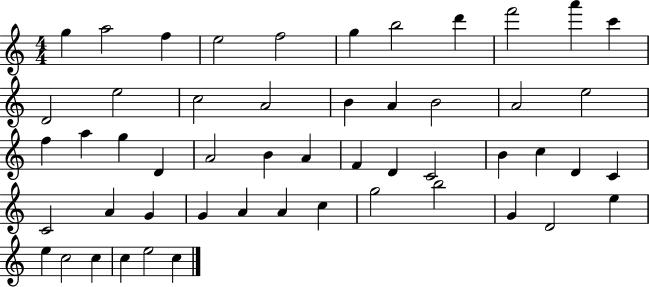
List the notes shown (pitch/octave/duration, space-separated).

G5/q A5/h F5/q E5/h F5/h G5/q B5/h D6/q F6/h A6/q C6/q D4/h E5/h C5/h A4/h B4/q A4/q B4/h A4/h E5/h F5/q A5/q G5/q D4/q A4/h B4/q A4/q F4/q D4/q C4/h B4/q C5/q D4/q C4/q C4/h A4/q G4/q G4/q A4/q A4/q C5/q G5/h B5/h G4/q D4/h E5/q E5/q C5/h C5/q C5/q E5/h C5/q